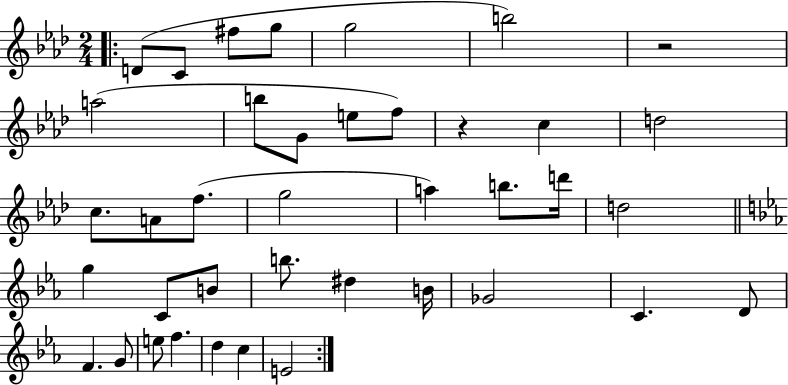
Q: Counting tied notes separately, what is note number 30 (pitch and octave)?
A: D4